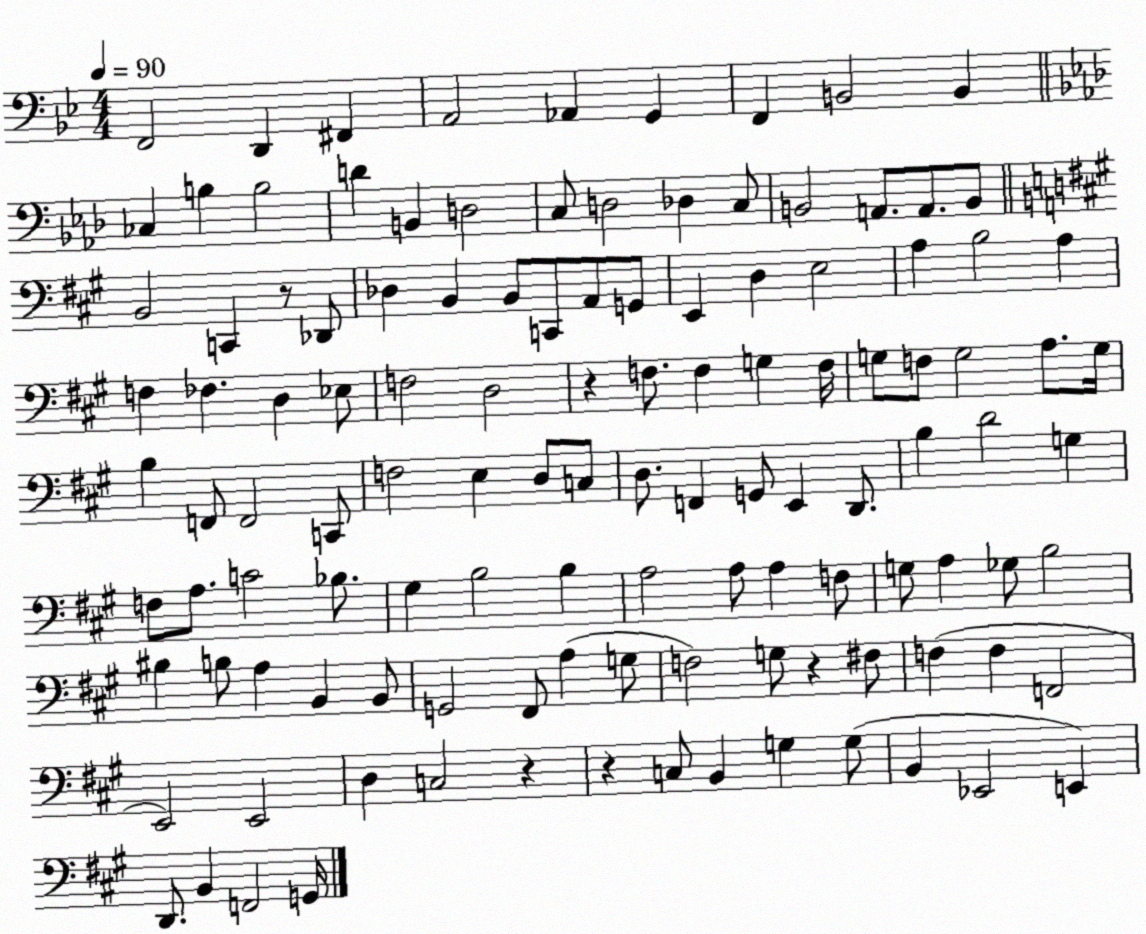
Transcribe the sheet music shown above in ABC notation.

X:1
T:
M:4/4
L:1/8
Q:1/4=90
K:Bb clef=bass
F,,4 D,,2 ^F,,2 | A,,4 _A,,2 G,,2 | F,,2 =B,,4 =B,,2 ||
K:Ab clef=bass
_C,2 =B,2 =B,4 | =D2 =B,,2 =D,4 | C, =D,4 _D,2 C, | =B,,4 =A,,3/2 =A,,3/2 =B,, ||
K:A clef=bass
B,,4 =C,,2 z _D,, | _D,2 B,,2 B,, =C,, A,, =G,, | E,,2 D,2 E,4 | A,2 B,4 A,2 |
=F,2 _F,3 D,2 _E, | =F,4 D,4 | z2 =F,3/2 =F,2 =G,2 =F,/2 | =G, =F, =G,4 A,3/2 =G,/2 |
B,2 =F,, =F,,4 =C,, | =F,4 E,2 D, =C, | D,3/2 =F,,2 =G,, E,,2 D,,3/2 | B,2 D4 =G,2 |
=F, A,3/2 =C4 _B,3/2 | G,2 B,4 B,2 | A,4 A, A,2 =F, | =G, A,2 _G, B,4 |
^B,2 =B, A,2 =B,,2 =B,, | =G,,4 F,, (A,2 =G, | =F,4) =G, z2 ^F, | (=F,2 =F,2 =F,,4 |
E,,4) E,,4 | D,2 =C,4 z2 | z2 =C, B,,2 =G,2 (=G, | B,,2 _E,,4 =E,,2) |
D,,3/2 B,,2 =F,,4 =G,,/2 |]